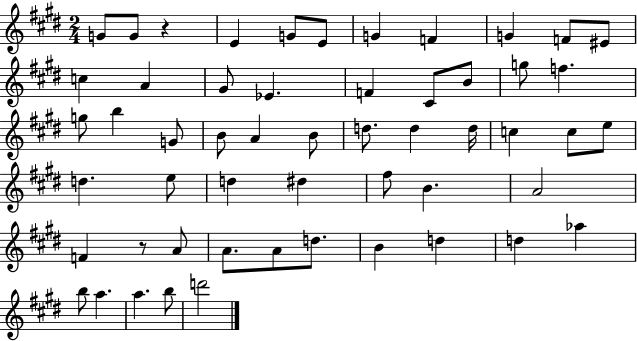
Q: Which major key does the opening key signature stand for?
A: E major